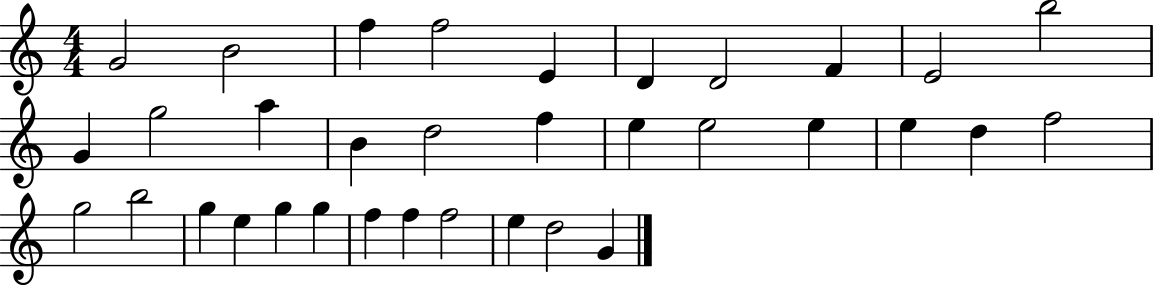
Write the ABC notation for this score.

X:1
T:
M:4/4
L:1/8
K:C
G4 B4 | f2 f4 E2 | D2 D4 F2 | E4 b4 |
G2 g4 a2 | B2 d4 f2 | e2 e4 e2 | e2 d2 f4 |
g4 b4 | g2 e2 g2 g2 | f2 f2 f4 | e2 d4 G2 |]